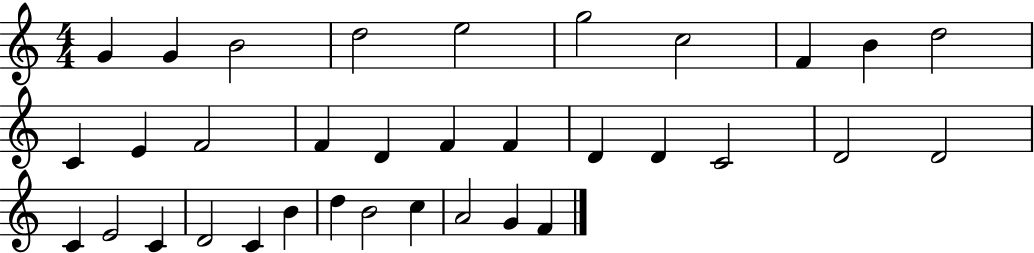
G4/q G4/q B4/h D5/h E5/h G5/h C5/h F4/q B4/q D5/h C4/q E4/q F4/h F4/q D4/q F4/q F4/q D4/q D4/q C4/h D4/h D4/h C4/q E4/h C4/q D4/h C4/q B4/q D5/q B4/h C5/q A4/h G4/q F4/q